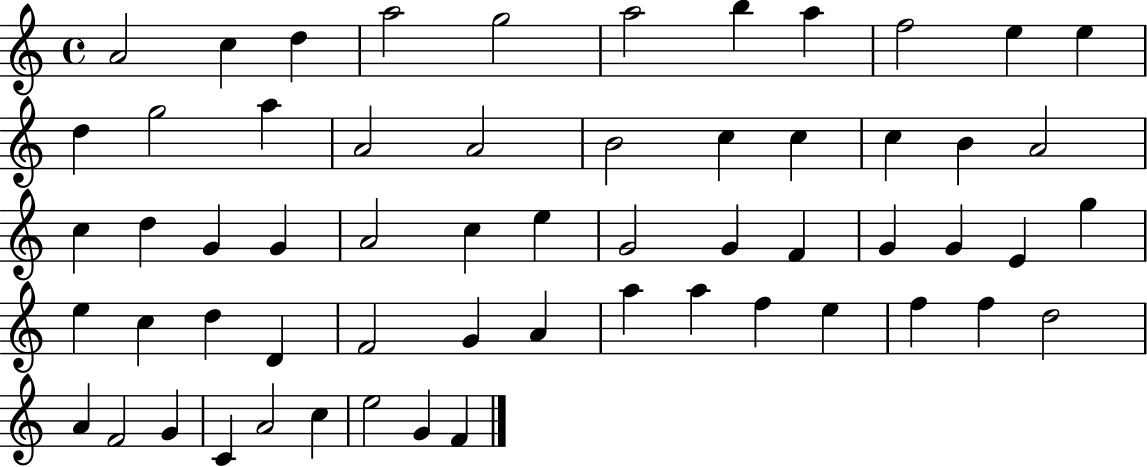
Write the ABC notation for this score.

X:1
T:
M:C
L:1/8
K:C
A4 c2 d2 | a4 g4 | a4 b2 a2 | f4 e2 e2 |
d2 g4 a2 | A4 A4 | B4 c2 c2 | c2 B2 A4 |
c2 d2 G2 G2 | A4 c2 e2 | G4 G2 F2 | G2 G2 E2 g2 |
e2 c2 d2 D2 | F4 G2 A2 | a2 a2 f2 e2 | f2 f2 d4 |
A2 F4 G2 | C2 A4 c2 | e4 G2 F2 |]